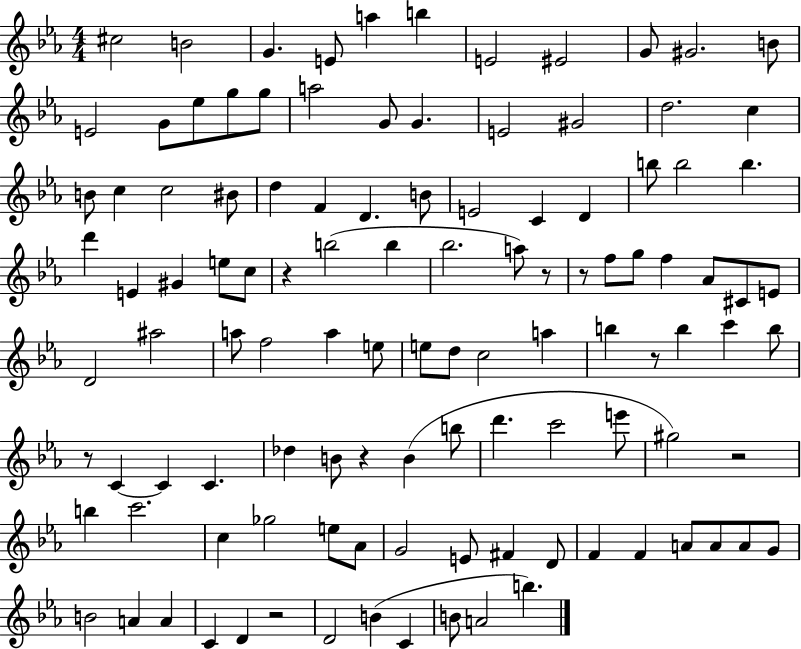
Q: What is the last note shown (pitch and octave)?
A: B5